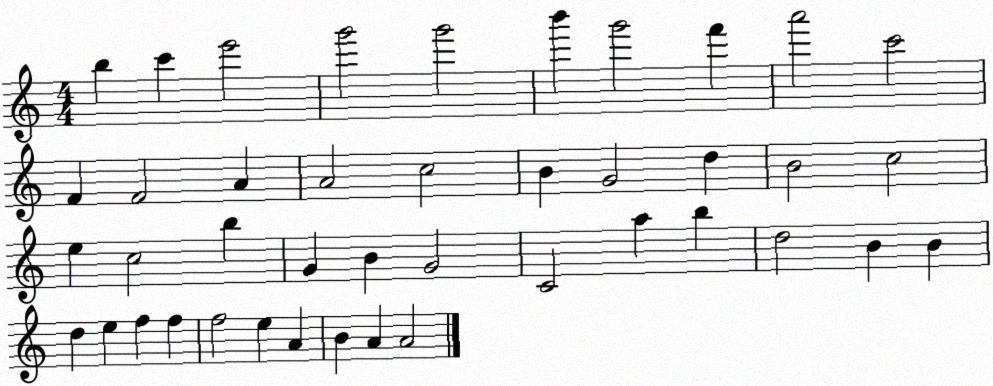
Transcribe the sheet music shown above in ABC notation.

X:1
T:
M:4/4
L:1/8
K:C
b2 c'2 e'4 | g'4 g'4 | b'2 g'4 f'2 | a'4 c'4 |
F2 F4 A2 | A4 c4 | B2 G4 d2 | B4 c4 |
e2 c4 b2 | G2 B2 G4 | C4 a2 b2 | d4 B2 B2 |
d2 e2 f2 f2 | f4 e2 A2 | B2 A2 A4 |]